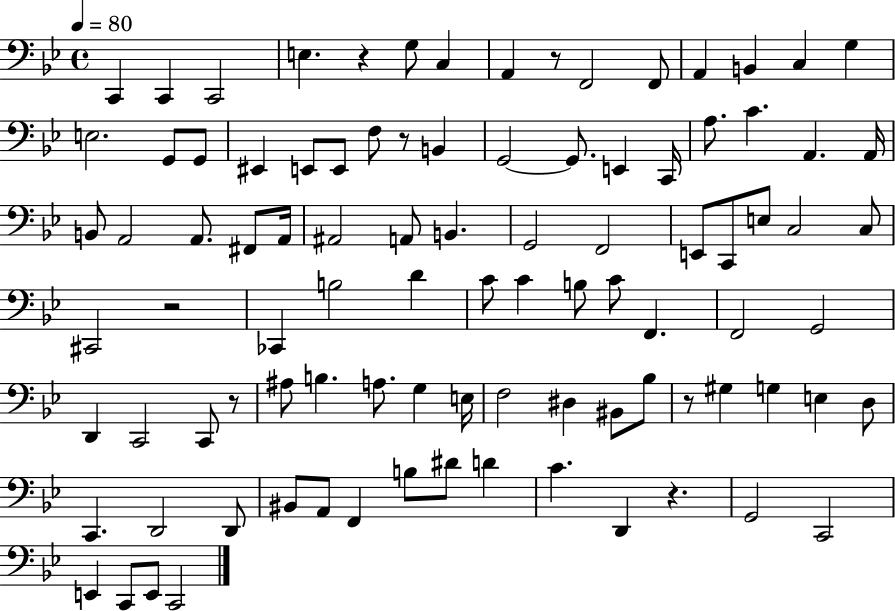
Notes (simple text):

C2/q C2/q C2/h E3/q. R/q G3/e C3/q A2/q R/e F2/h F2/e A2/q B2/q C3/q G3/q E3/h. G2/e G2/e E#2/q E2/e E2/e F3/e R/e B2/q G2/h G2/e. E2/q C2/s A3/e. C4/q. A2/q. A2/s B2/e A2/h A2/e. F#2/e A2/s A#2/h A2/e B2/q. G2/h F2/h E2/e C2/e E3/e C3/h C3/e C#2/h R/h Cb2/q B3/h D4/q C4/e C4/q B3/e C4/e F2/q. F2/h G2/h D2/q C2/h C2/e R/e A#3/e B3/q. A3/e. G3/q E3/s F3/h D#3/q B#2/e Bb3/e R/e G#3/q G3/q E3/q D3/e C2/q. D2/h D2/e B#2/e A2/e F2/q B3/e D#4/e D4/q C4/q. D2/q R/q. G2/h C2/h E2/q C2/e E2/e C2/h